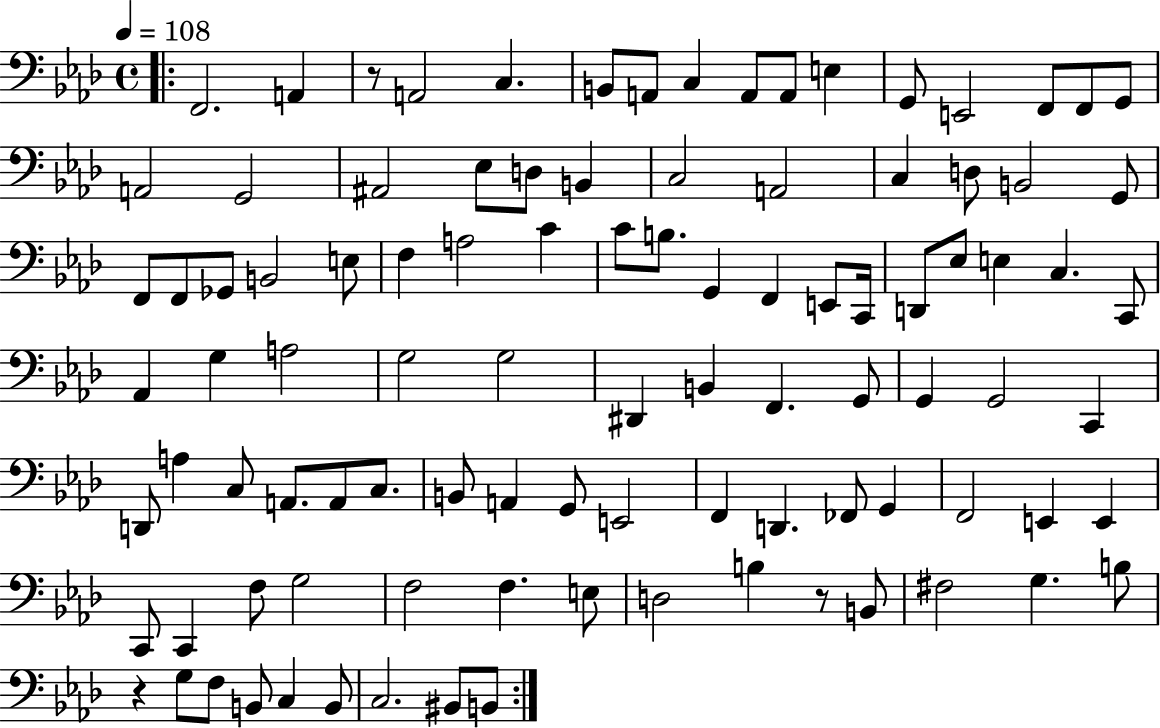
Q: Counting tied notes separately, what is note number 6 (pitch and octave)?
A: A2